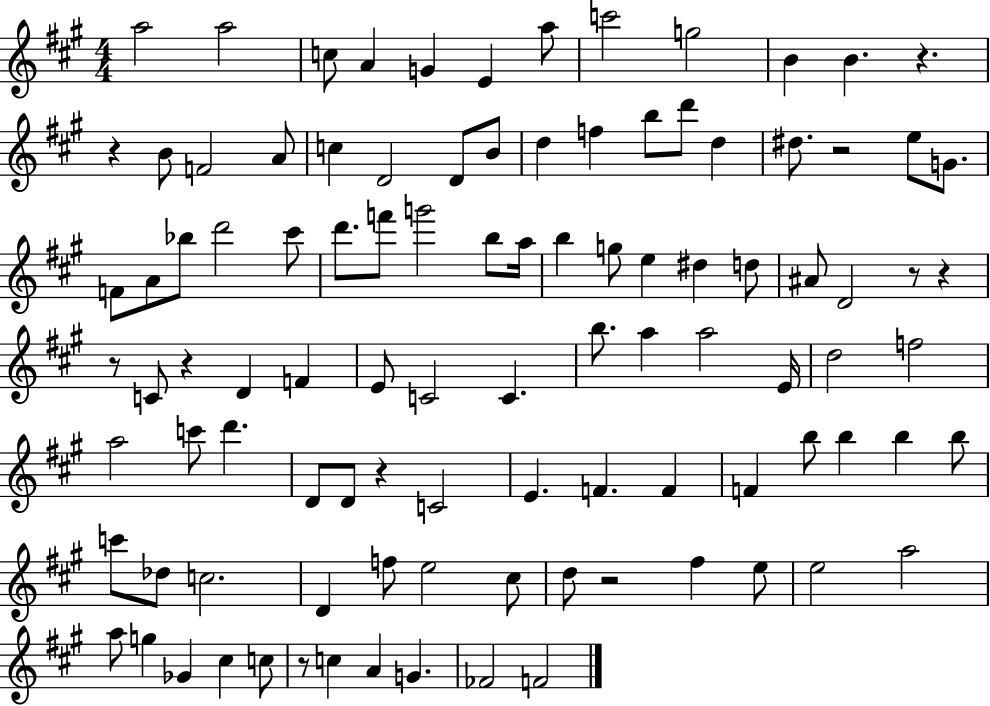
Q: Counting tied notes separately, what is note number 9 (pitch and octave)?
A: G5